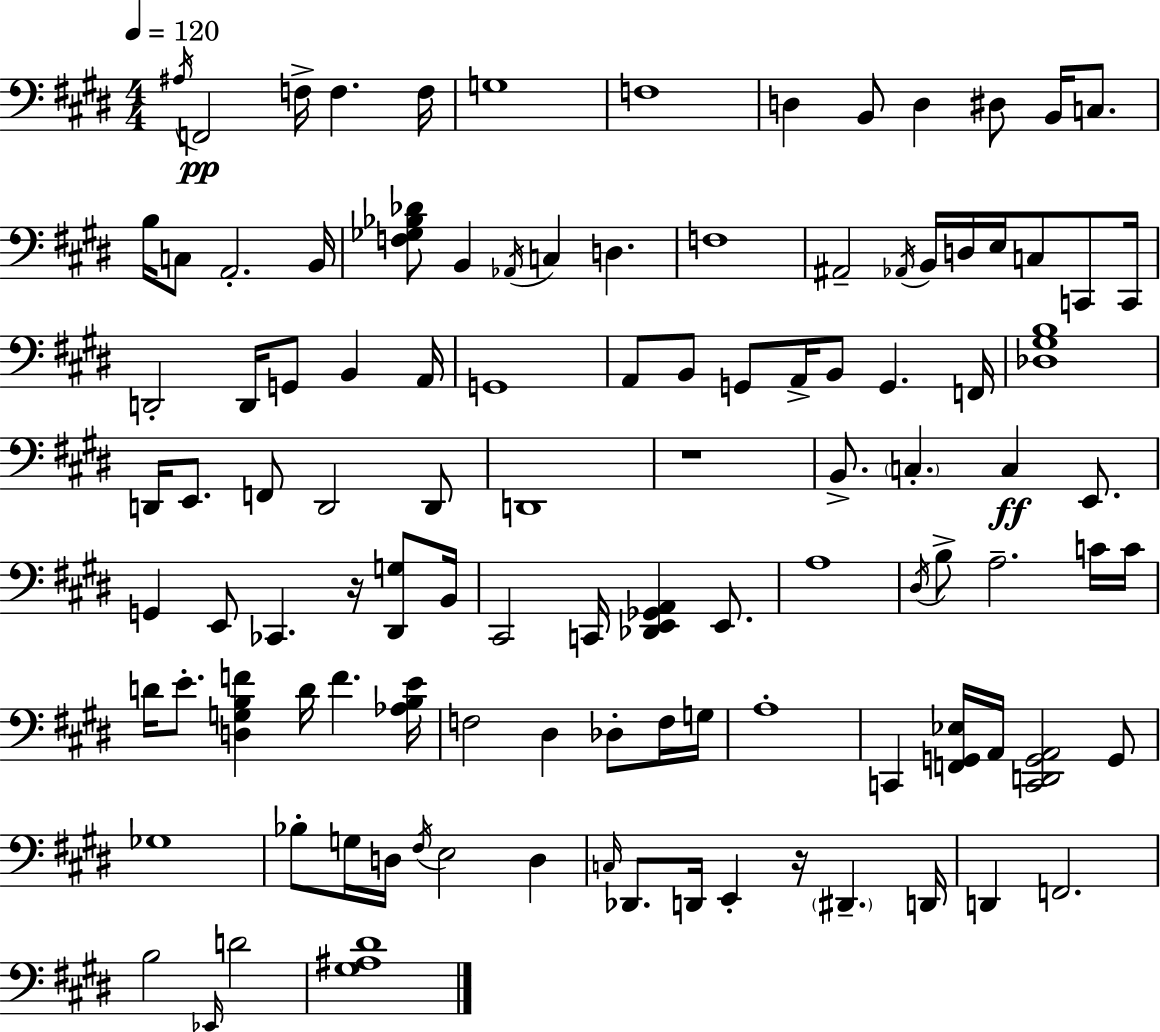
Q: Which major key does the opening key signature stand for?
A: E major